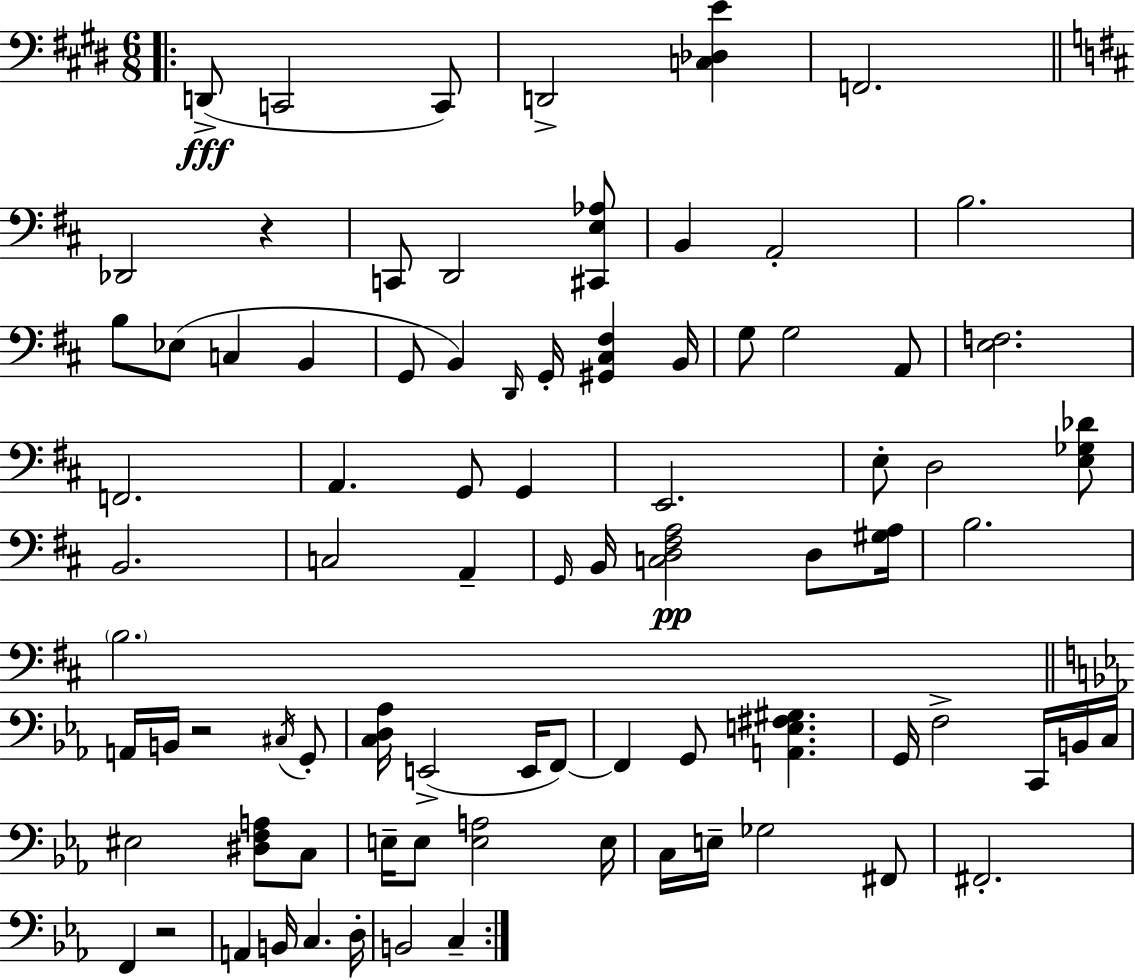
{
  \clef bass
  \numericTimeSignature
  \time 6/8
  \key e \major
  \repeat volta 2 { \bar ".|:" d,8->(\fff c,2 c,8) | d,2-> <c des e'>4 | f,2. | \bar "||" \break \key b \minor des,2 r4 | c,8 d,2 <cis, e aes>8 | b,4 a,2-. | b2. | \break b8 ees8( c4 b,4 | g,8 b,4) \grace { d,16 } g,16-. <gis, cis fis>4 b,16 | g8 g2 a,8 | <e f>2. | \break f,2. | a,4. g,8 g,4 | e,2. | e8-. d2 <e ges des'>8 | \break b,2. | c2 a,4-- | \grace { g,16 } b,16 <c d fis a>2\pp d8 <gis a>16 | b2. | \break \parenthesize b2. | \bar "||" \break \key ees \major a,16 b,16 r2 \acciaccatura { cis16 } g,8-. | <c d aes>16 e,2->( e,16 f,8~) | f,4 g,8 <a, e fis gis>4. | g,16 f2-> c,16 b,16 c16 | \break eis2 <dis f a>8 c8 | e16-- e8 <e a>2 e16 | c16 e16-- ges2 fis,8 | fis,2.-. | \break f,4 r2 | a,4 b,16 c4. d16-. | b,2 c4-- | }
}